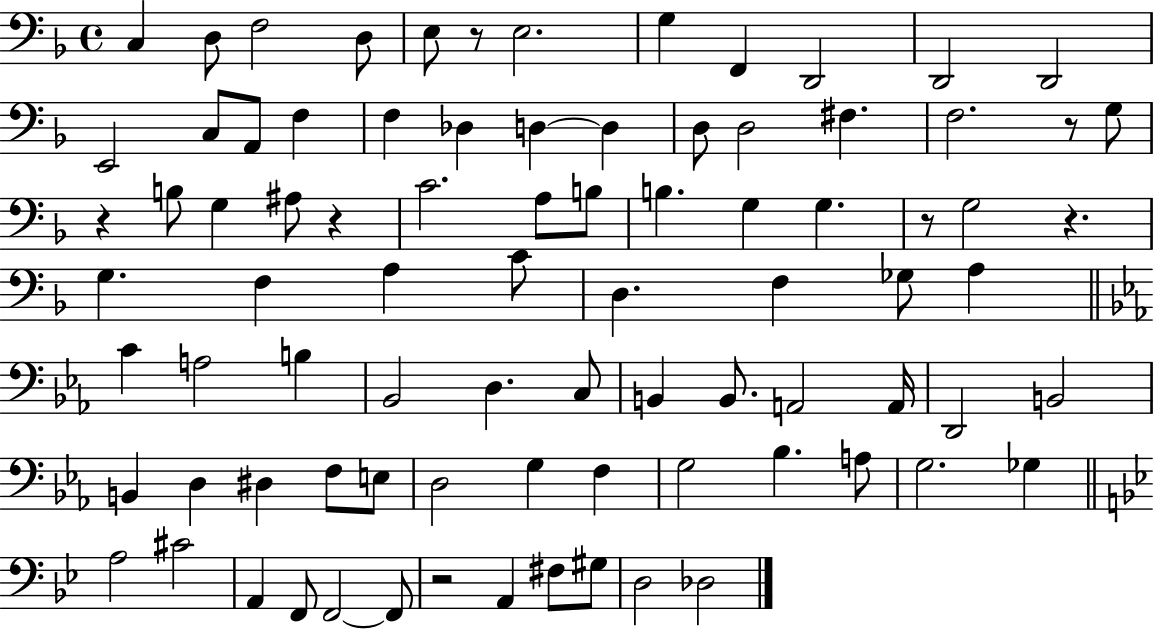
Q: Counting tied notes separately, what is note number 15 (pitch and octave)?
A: F3